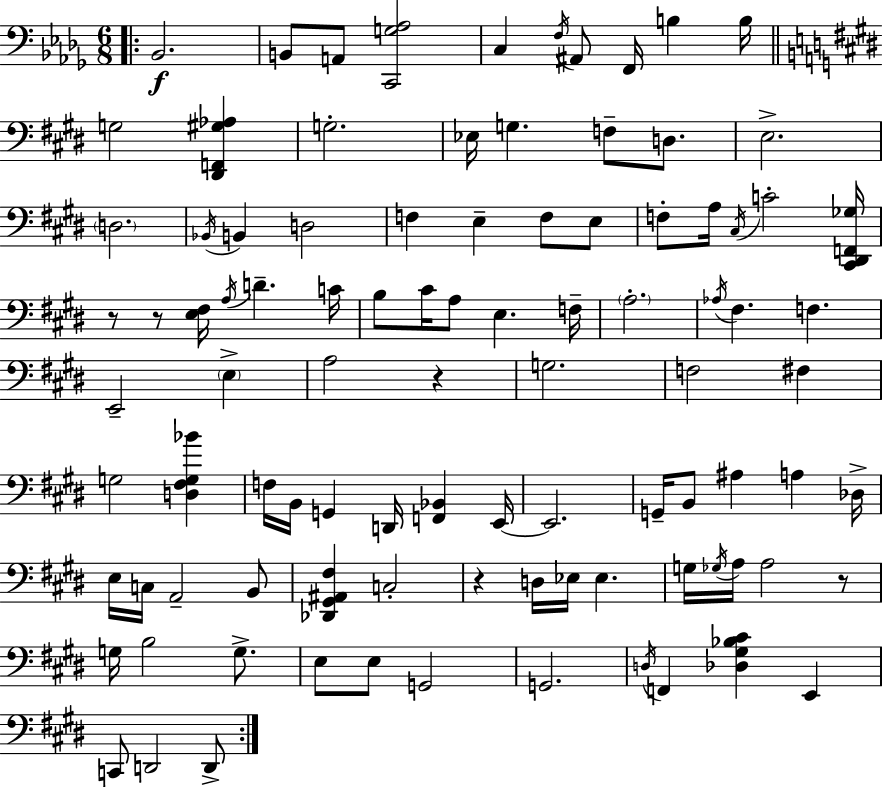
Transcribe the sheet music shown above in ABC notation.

X:1
T:
M:6/8
L:1/8
K:Bbm clef=bass
|: !f!B,,6 | =B,, =A,, [C,,=G,_A,]4 | C,2 {/F,/2} ^A,, F,,/2 =B,2 =B,/2 ||
K:E clef=bass
=G,4 [D,,=F,,^G,_A,]2 | .=G,6 | _E,/2 =G,3 !tenuto!=F, =D,3/2 | !accent!E,6 |
=D,6 | {/_B,,/2} =B,,2 =D,4 | =F,2 !tenuto!E,2 =F, E, | .=F, A,/2 {/C,/2} .=C4 [^C,,D,,=F,,_G,]/2 |
z z [E,F,]/2 {/A,/2} !tenuto!=D3 =C/2 | B, C/2 A, E,3 !tenuto!=F,/2 | .A,6 | {/_A,/2} F,3 =F,3 |
!tenuto!E,,4 !accent!E,2 | A,4 z2 | =G,6 | =F,4 ^F,2 |
=G,4 [=D,F,=G,_B]2 | =F,/2 B,,/2 =G,,2 =D,,/2 [=F,,_B,,]2 E,,/2- | E,,6 | !tenuto!=G,,/2 B,, ^A,2 =A,2 !accent!_D,/2 |
E,/2 =C,/2 !tenuto!A,,4 B,, | [_D,,G,,^A,,F,]2 .=C,4 | z2 =D,/2 _E,/2 _E,3 | =G,/2 {/_G,/2} A,/2 A,4 z |
=G,/2 B,4 !accent!=G,3/2 | E, E, =G,,4 | =G,,6 | {/=D,/2} =F,,2 [_D,G,_B,C]2 E,,2 |
=C,, =D,,4 !accent!=D,, :|